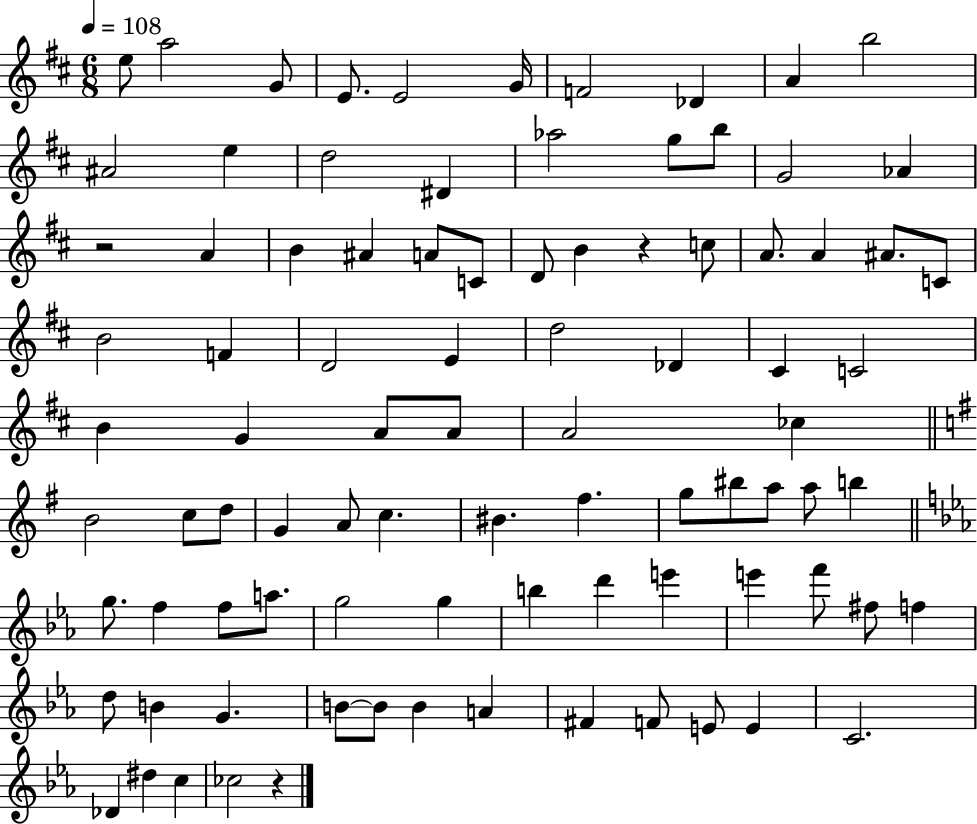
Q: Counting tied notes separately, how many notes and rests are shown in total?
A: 90